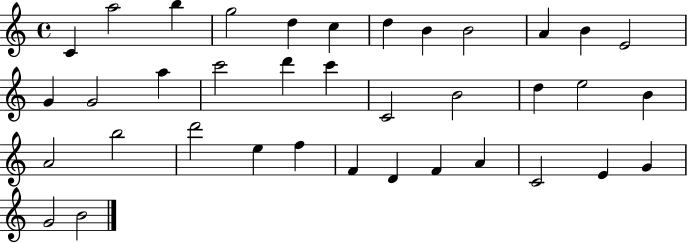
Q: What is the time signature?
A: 4/4